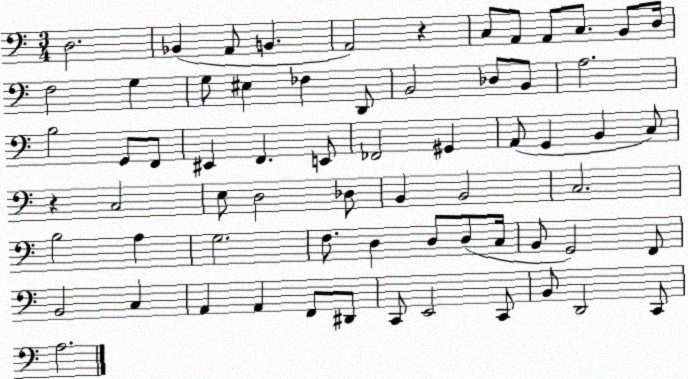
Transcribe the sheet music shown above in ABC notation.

X:1
T:
M:3/4
L:1/8
K:C clef=bass
D,6 | (_B,,2 A,, =B,,3 | A,,4) z2 | C, A,, A,, C,3/2 B,, D,/2 |
F,4 G,2 | G, ^E,2 _F,2 D,, | B,,4 _D, B,, | A,6 |
B,4 G,, F,, | ^E,,2 F,,3 =E,, | _F,,4 ^G,,2 | (A,, G,,2 B,,2 C,) |
z2 C,4 | E, D,4 _D, | B,,2 B,,4 | C,6 |
B,4 A,2 | G,6 | F,3/2 D,2 D, (D, C,/2 | B,, G,,4) F,, |
B,,4 C,2 | A,,2 A,,2 F,, ^D,, | C,, E,,4 C,, | B,, D,,4 C,, |
A,6 |]